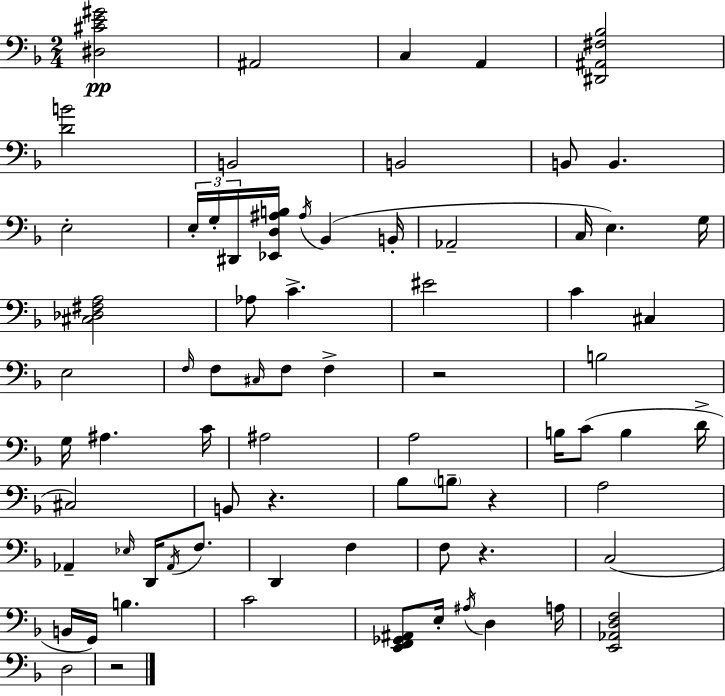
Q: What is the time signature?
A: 2/4